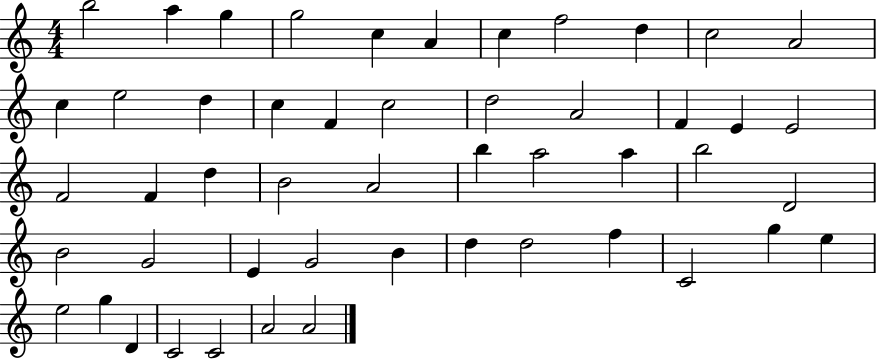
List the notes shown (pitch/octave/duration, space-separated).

B5/h A5/q G5/q G5/h C5/q A4/q C5/q F5/h D5/q C5/h A4/h C5/q E5/h D5/q C5/q F4/q C5/h D5/h A4/h F4/q E4/q E4/h F4/h F4/q D5/q B4/h A4/h B5/q A5/h A5/q B5/h D4/h B4/h G4/h E4/q G4/h B4/q D5/q D5/h F5/q C4/h G5/q E5/q E5/h G5/q D4/q C4/h C4/h A4/h A4/h